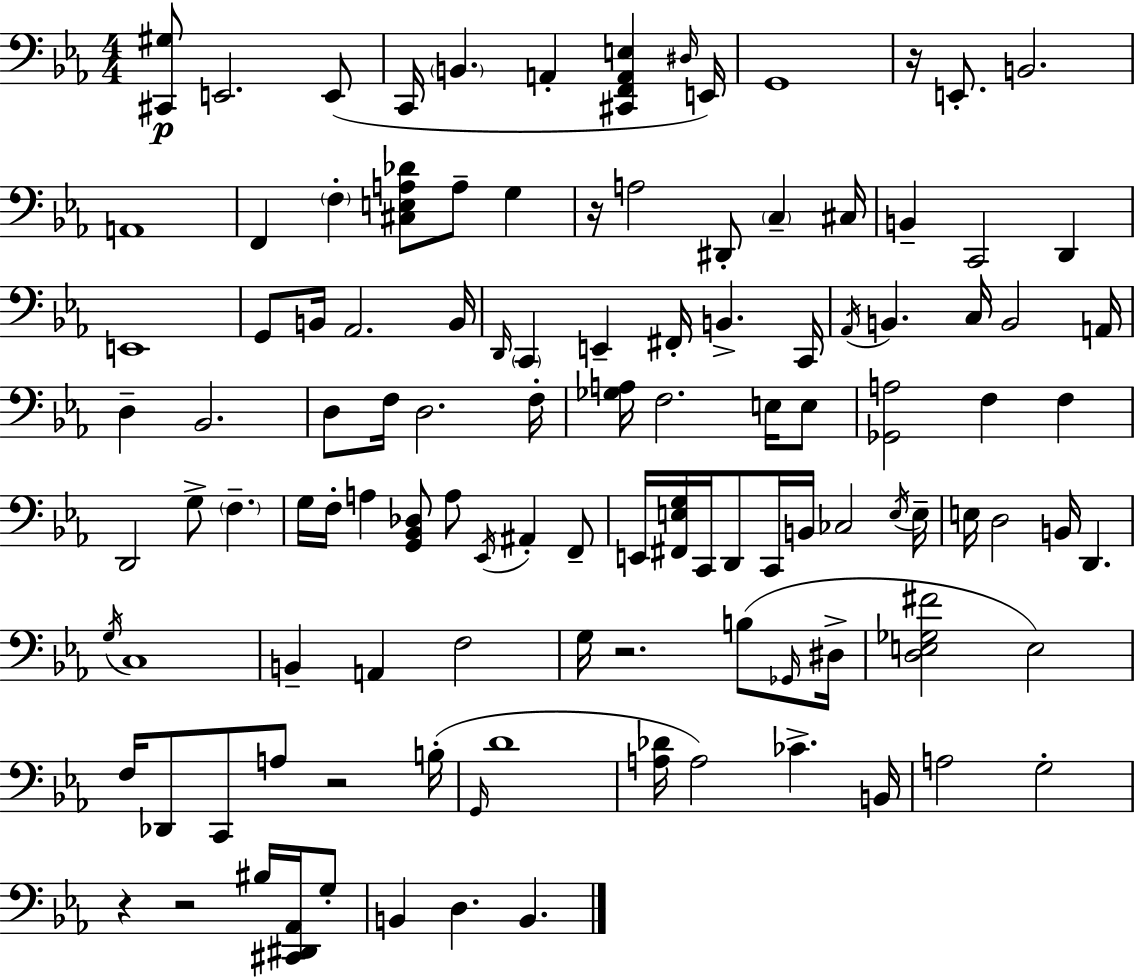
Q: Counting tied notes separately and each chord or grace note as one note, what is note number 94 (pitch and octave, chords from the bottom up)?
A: B3